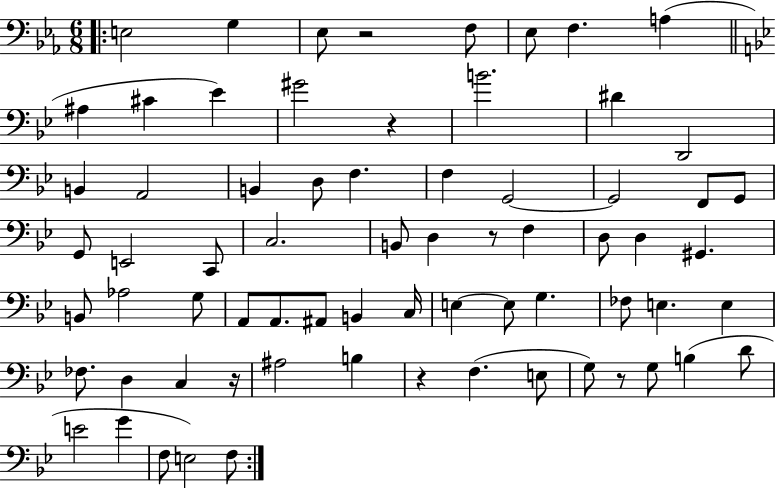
E3/h G3/q Eb3/e R/h F3/e Eb3/e F3/q. A3/q A#3/q C#4/q Eb4/q G#4/h R/q B4/h. D#4/q D2/h B2/q A2/h B2/q D3/e F3/q. F3/q G2/h G2/h F2/e G2/e G2/e E2/h C2/e C3/h. B2/e D3/q R/e F3/q D3/e D3/q G#2/q. B2/e Ab3/h G3/e A2/e A2/e. A#2/e B2/q C3/s E3/q E3/e G3/q. Fb3/e E3/q. E3/q Fb3/e. D3/q C3/q R/s A#3/h B3/q R/q F3/q. E3/e G3/e R/e G3/e B3/q D4/e E4/h G4/q F3/e E3/h F3/e